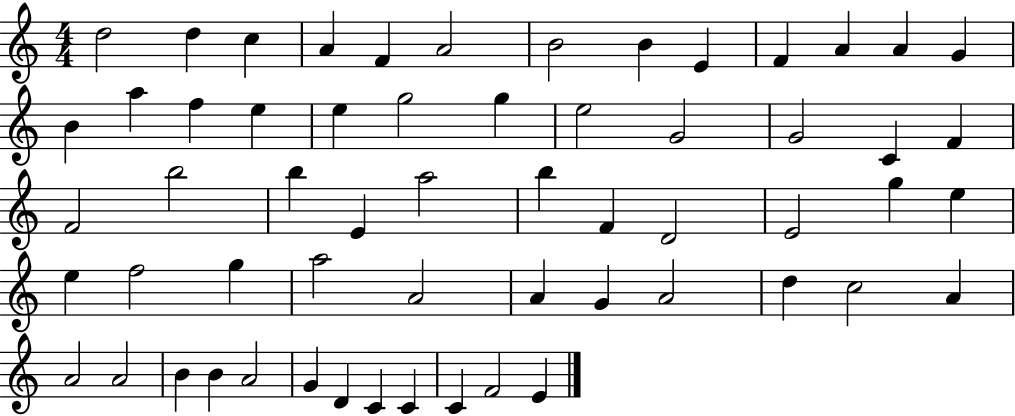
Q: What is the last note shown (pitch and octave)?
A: E4